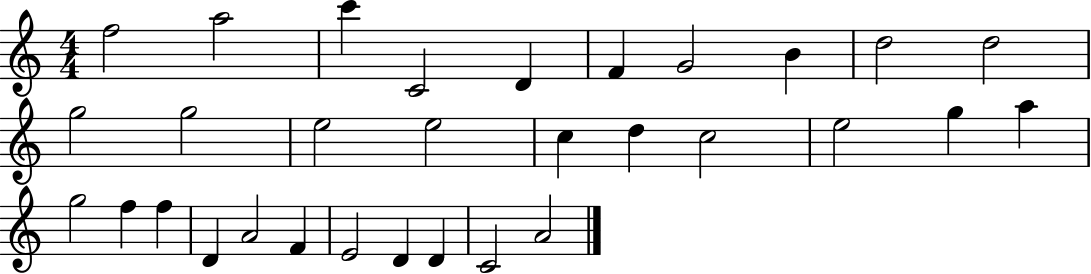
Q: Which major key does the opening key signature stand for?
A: C major